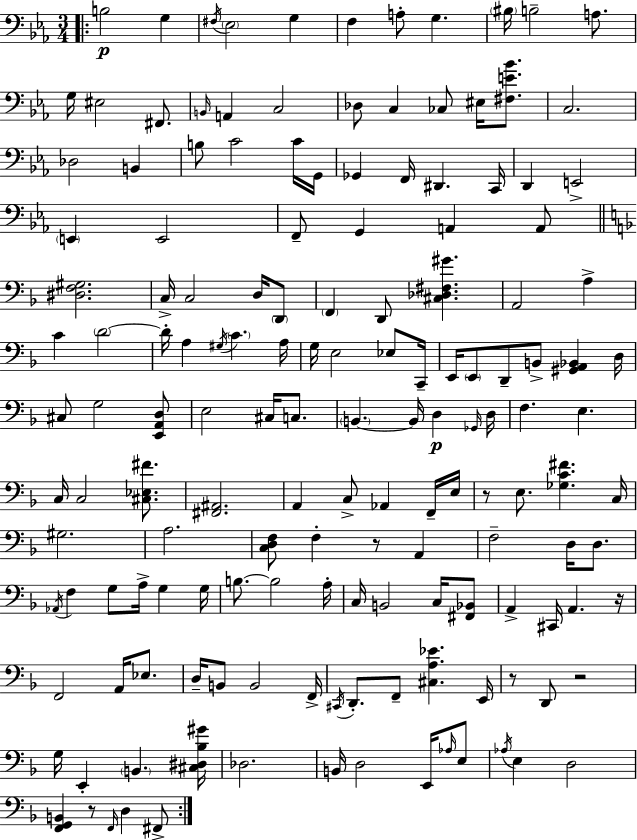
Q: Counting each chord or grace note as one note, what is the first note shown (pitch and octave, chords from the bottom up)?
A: B3